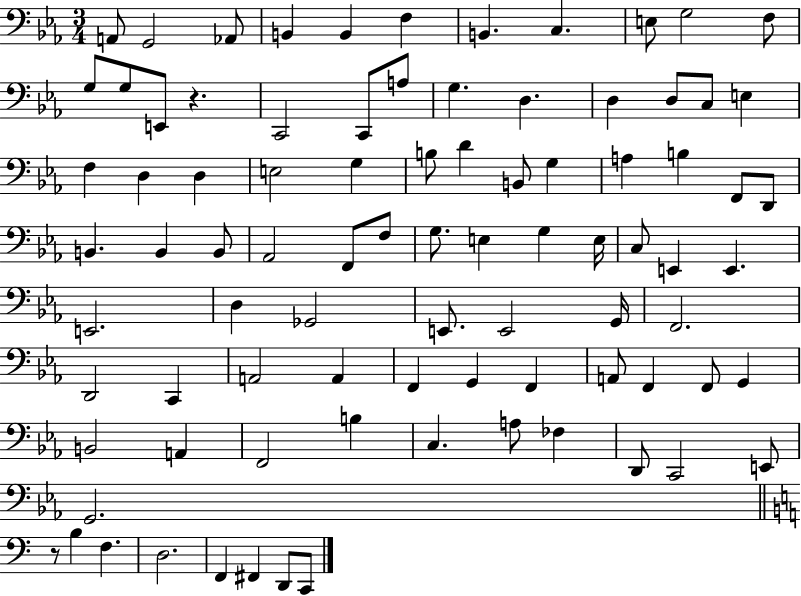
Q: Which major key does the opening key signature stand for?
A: Eb major